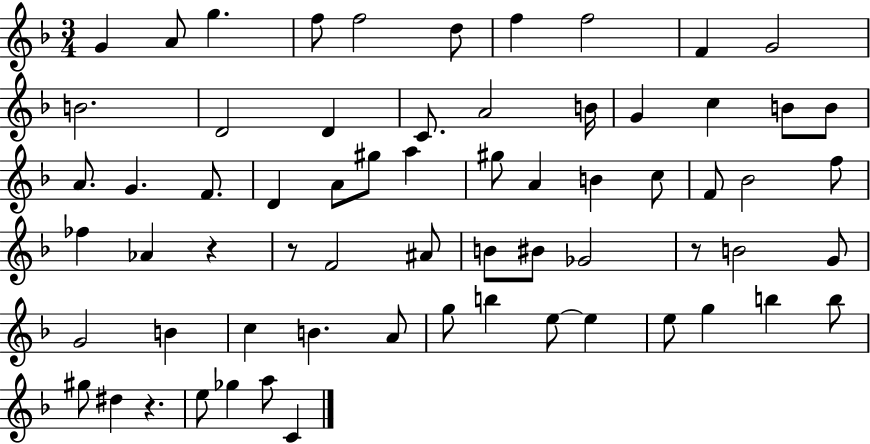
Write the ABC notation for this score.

X:1
T:
M:3/4
L:1/8
K:F
G2 A g3 | f f4 d | f2 f4 | F2 G4 |
=B6 | D4 D2 | C3/2 A4 =B/2 | G2 c2 =B =B |
A3/2 G3 F3/2 | D2 A ^g a2 | ^g A2 =B2 c | F B4 f |
_f2 _A2 z2 | z F4 ^A | =B ^B _G4 | z =B4 G |
G4 =B2 | c2 =B3 A | g =b2 e- e2 | e g2 =b2 =b |
^g ^d2 z3 | e _g2 a C2 |]